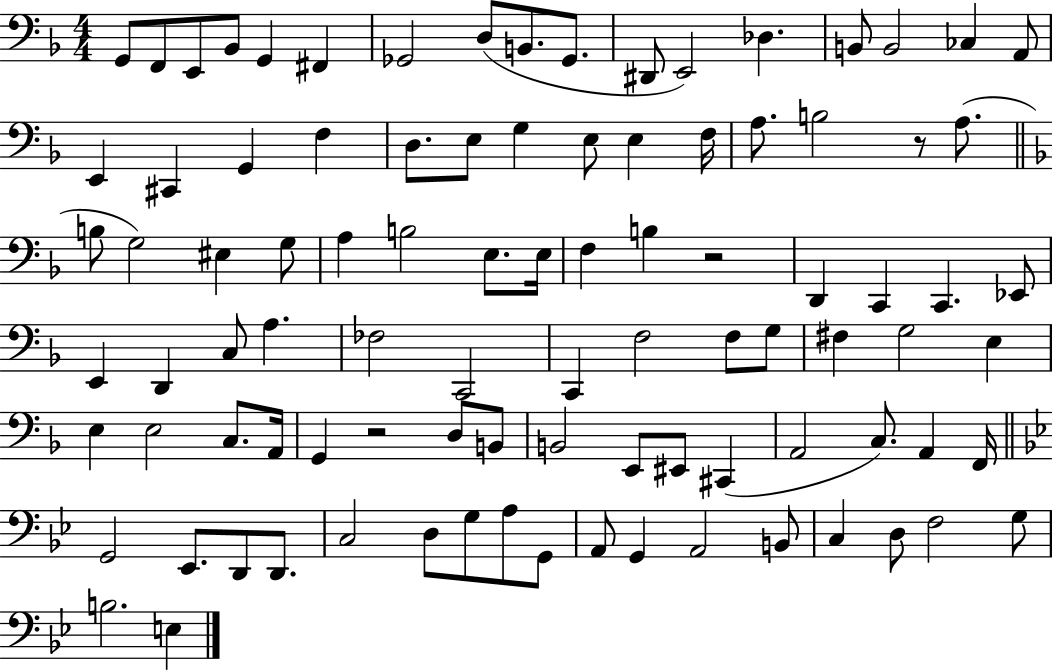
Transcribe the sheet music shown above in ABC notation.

X:1
T:
M:4/4
L:1/8
K:F clef=bass
G,, F,, E,, B,, G,,2 ^F,,2 | _G,,4 (D, =B,,3/2 _G,,3/2 | ^D,, E,,4) _D,3 | =B,, =B,,4 _C,2 A,, |
E,,2 ^C,,2 G,,2 F,2 | D,3/2 E, G,2 E, E,2 F,/2 | A,3/2 =B,4 z (A,3/2 ||
K:Dm clef=bass
=B, G,4) ^E,2 G, | A,2 =B,4 E,3/2 E,/2 | F,2 =B,2 z4 | D,,2 C,,2 C,,3 _E,, |
E,,2 D,,2 C, A,3 | _F,4 C,,4 | C,,2 F,4 F, G, | ^F,2 G,4 E,2 |
E,2 E,4 C,3/2 A,,/2 | G,,2 z4 D, =B,, | =B,,4 E,, ^E,, (^C,,2 | A,,4 C,3/2) A,,2 F,,/2 ||
K:Bb clef=bass
G,,4 E,,3/2 D,, D,,3/2 | C,4 D, G, A, G,, | A,, G,,2 A,,4 =B,, | C,2 D, F,4 G, |
=B,6 =E,2 |]